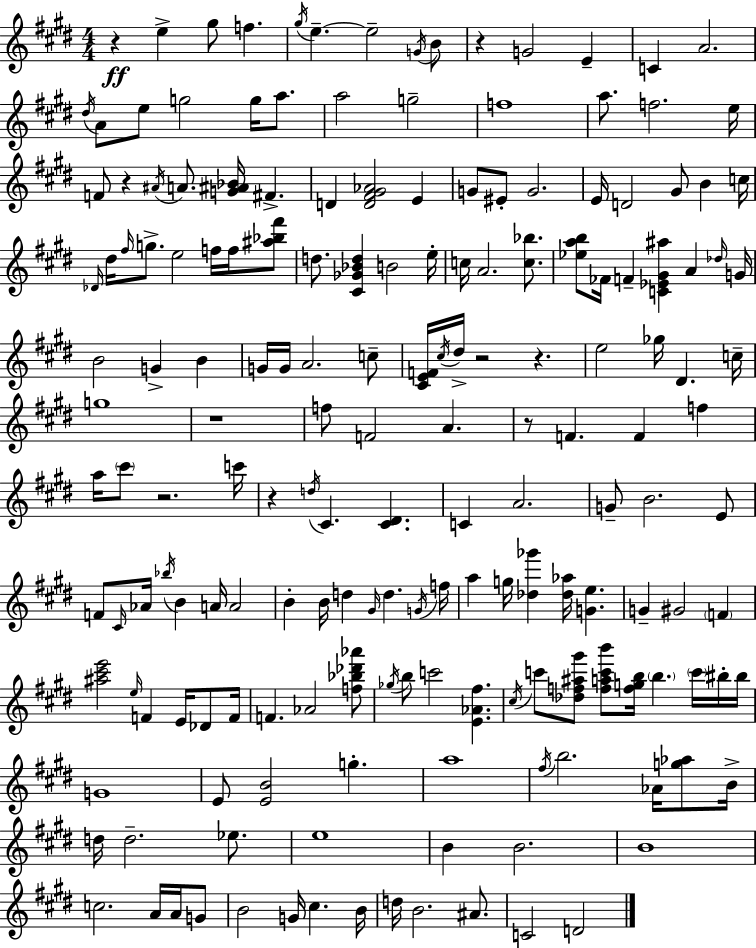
R/q E5/q G#5/e F5/q. {G#5/s} E5/q. E5/h {G4/s} B4/e R/q G4/h E4/q C4/q A4/h. {D#5/s} A4/e E5/e G5/h G5/s A5/e. A5/h G5/h F5/w A5/e. F5/h. E5/s F4/e R/q {A#4/s} A4/e. [G4,A#4,Bb4]/s F#4/q. D4/q [D4,F#4,G#4,Ab4]/h E4/q G4/e E#4/e G4/h. E4/s D4/h G#4/e B4/q C5/s {Db4/s} D#5/s {F#5/s} G5/e. E5/h F5/s F5/s [A#5,Bb5,F#6]/e D5/e. [C#4,Gb4,Bb4,D5]/q B4/h E5/s C5/s A4/h. [C5,Bb5]/e. [Eb5,A5,B5]/e Fb4/s F4/q [C4,Eb4,G#4,A#5]/q A4/q {Db5/s} G4/s B4/h G4/q B4/q G4/s G4/s A4/h. C5/e [C#4,E4,F4]/s {C#5/s} D#5/s R/h R/q. E5/h Gb5/s D#4/q. C5/s G5/w R/w F5/e F4/h A4/q. R/e F4/q. F4/q F5/q A5/s C#6/e R/h. C6/s R/q {D5/s} C#4/q. [C#4,D#4]/q. C4/q A4/h. G4/e B4/h. E4/e F4/e {C#4/s} Ab4/s {Bb5/s} B4/q A4/s A4/h B4/q B4/s D5/q {G#4/s} D5/q. {G4/s} F5/s A5/q G5/s [Db5,Gb6]/q [Db5,Ab5]/s [G4,E5]/q. G4/q G#4/h F4/q [A#5,C#6,E6]/h {E5/s} F4/q E4/s Db4/e F4/s F4/q. Ab4/h [F5,Bb5,Db6,Ab6]/e {Gb5/s} B5/e C6/h [E4,Ab4,F#5]/q. {C#5/s} C6/e [Db5,F5,A#5,G#6]/e [F5,A5,C6,B6]/e [F5,G5,B5]/s B5/q. C6/s B#5/s B#5/s G4/w E4/e [E4,B4]/h G5/q. A5/w {F#5/s} B5/h. Ab4/s [G5,Ab5]/e B4/s D5/s D5/h. Eb5/e. E5/w B4/q B4/h. B4/w C5/h. A4/s A4/s G4/e B4/h G4/s C#5/q. B4/s D5/s B4/h. A#4/e. C4/h D4/h